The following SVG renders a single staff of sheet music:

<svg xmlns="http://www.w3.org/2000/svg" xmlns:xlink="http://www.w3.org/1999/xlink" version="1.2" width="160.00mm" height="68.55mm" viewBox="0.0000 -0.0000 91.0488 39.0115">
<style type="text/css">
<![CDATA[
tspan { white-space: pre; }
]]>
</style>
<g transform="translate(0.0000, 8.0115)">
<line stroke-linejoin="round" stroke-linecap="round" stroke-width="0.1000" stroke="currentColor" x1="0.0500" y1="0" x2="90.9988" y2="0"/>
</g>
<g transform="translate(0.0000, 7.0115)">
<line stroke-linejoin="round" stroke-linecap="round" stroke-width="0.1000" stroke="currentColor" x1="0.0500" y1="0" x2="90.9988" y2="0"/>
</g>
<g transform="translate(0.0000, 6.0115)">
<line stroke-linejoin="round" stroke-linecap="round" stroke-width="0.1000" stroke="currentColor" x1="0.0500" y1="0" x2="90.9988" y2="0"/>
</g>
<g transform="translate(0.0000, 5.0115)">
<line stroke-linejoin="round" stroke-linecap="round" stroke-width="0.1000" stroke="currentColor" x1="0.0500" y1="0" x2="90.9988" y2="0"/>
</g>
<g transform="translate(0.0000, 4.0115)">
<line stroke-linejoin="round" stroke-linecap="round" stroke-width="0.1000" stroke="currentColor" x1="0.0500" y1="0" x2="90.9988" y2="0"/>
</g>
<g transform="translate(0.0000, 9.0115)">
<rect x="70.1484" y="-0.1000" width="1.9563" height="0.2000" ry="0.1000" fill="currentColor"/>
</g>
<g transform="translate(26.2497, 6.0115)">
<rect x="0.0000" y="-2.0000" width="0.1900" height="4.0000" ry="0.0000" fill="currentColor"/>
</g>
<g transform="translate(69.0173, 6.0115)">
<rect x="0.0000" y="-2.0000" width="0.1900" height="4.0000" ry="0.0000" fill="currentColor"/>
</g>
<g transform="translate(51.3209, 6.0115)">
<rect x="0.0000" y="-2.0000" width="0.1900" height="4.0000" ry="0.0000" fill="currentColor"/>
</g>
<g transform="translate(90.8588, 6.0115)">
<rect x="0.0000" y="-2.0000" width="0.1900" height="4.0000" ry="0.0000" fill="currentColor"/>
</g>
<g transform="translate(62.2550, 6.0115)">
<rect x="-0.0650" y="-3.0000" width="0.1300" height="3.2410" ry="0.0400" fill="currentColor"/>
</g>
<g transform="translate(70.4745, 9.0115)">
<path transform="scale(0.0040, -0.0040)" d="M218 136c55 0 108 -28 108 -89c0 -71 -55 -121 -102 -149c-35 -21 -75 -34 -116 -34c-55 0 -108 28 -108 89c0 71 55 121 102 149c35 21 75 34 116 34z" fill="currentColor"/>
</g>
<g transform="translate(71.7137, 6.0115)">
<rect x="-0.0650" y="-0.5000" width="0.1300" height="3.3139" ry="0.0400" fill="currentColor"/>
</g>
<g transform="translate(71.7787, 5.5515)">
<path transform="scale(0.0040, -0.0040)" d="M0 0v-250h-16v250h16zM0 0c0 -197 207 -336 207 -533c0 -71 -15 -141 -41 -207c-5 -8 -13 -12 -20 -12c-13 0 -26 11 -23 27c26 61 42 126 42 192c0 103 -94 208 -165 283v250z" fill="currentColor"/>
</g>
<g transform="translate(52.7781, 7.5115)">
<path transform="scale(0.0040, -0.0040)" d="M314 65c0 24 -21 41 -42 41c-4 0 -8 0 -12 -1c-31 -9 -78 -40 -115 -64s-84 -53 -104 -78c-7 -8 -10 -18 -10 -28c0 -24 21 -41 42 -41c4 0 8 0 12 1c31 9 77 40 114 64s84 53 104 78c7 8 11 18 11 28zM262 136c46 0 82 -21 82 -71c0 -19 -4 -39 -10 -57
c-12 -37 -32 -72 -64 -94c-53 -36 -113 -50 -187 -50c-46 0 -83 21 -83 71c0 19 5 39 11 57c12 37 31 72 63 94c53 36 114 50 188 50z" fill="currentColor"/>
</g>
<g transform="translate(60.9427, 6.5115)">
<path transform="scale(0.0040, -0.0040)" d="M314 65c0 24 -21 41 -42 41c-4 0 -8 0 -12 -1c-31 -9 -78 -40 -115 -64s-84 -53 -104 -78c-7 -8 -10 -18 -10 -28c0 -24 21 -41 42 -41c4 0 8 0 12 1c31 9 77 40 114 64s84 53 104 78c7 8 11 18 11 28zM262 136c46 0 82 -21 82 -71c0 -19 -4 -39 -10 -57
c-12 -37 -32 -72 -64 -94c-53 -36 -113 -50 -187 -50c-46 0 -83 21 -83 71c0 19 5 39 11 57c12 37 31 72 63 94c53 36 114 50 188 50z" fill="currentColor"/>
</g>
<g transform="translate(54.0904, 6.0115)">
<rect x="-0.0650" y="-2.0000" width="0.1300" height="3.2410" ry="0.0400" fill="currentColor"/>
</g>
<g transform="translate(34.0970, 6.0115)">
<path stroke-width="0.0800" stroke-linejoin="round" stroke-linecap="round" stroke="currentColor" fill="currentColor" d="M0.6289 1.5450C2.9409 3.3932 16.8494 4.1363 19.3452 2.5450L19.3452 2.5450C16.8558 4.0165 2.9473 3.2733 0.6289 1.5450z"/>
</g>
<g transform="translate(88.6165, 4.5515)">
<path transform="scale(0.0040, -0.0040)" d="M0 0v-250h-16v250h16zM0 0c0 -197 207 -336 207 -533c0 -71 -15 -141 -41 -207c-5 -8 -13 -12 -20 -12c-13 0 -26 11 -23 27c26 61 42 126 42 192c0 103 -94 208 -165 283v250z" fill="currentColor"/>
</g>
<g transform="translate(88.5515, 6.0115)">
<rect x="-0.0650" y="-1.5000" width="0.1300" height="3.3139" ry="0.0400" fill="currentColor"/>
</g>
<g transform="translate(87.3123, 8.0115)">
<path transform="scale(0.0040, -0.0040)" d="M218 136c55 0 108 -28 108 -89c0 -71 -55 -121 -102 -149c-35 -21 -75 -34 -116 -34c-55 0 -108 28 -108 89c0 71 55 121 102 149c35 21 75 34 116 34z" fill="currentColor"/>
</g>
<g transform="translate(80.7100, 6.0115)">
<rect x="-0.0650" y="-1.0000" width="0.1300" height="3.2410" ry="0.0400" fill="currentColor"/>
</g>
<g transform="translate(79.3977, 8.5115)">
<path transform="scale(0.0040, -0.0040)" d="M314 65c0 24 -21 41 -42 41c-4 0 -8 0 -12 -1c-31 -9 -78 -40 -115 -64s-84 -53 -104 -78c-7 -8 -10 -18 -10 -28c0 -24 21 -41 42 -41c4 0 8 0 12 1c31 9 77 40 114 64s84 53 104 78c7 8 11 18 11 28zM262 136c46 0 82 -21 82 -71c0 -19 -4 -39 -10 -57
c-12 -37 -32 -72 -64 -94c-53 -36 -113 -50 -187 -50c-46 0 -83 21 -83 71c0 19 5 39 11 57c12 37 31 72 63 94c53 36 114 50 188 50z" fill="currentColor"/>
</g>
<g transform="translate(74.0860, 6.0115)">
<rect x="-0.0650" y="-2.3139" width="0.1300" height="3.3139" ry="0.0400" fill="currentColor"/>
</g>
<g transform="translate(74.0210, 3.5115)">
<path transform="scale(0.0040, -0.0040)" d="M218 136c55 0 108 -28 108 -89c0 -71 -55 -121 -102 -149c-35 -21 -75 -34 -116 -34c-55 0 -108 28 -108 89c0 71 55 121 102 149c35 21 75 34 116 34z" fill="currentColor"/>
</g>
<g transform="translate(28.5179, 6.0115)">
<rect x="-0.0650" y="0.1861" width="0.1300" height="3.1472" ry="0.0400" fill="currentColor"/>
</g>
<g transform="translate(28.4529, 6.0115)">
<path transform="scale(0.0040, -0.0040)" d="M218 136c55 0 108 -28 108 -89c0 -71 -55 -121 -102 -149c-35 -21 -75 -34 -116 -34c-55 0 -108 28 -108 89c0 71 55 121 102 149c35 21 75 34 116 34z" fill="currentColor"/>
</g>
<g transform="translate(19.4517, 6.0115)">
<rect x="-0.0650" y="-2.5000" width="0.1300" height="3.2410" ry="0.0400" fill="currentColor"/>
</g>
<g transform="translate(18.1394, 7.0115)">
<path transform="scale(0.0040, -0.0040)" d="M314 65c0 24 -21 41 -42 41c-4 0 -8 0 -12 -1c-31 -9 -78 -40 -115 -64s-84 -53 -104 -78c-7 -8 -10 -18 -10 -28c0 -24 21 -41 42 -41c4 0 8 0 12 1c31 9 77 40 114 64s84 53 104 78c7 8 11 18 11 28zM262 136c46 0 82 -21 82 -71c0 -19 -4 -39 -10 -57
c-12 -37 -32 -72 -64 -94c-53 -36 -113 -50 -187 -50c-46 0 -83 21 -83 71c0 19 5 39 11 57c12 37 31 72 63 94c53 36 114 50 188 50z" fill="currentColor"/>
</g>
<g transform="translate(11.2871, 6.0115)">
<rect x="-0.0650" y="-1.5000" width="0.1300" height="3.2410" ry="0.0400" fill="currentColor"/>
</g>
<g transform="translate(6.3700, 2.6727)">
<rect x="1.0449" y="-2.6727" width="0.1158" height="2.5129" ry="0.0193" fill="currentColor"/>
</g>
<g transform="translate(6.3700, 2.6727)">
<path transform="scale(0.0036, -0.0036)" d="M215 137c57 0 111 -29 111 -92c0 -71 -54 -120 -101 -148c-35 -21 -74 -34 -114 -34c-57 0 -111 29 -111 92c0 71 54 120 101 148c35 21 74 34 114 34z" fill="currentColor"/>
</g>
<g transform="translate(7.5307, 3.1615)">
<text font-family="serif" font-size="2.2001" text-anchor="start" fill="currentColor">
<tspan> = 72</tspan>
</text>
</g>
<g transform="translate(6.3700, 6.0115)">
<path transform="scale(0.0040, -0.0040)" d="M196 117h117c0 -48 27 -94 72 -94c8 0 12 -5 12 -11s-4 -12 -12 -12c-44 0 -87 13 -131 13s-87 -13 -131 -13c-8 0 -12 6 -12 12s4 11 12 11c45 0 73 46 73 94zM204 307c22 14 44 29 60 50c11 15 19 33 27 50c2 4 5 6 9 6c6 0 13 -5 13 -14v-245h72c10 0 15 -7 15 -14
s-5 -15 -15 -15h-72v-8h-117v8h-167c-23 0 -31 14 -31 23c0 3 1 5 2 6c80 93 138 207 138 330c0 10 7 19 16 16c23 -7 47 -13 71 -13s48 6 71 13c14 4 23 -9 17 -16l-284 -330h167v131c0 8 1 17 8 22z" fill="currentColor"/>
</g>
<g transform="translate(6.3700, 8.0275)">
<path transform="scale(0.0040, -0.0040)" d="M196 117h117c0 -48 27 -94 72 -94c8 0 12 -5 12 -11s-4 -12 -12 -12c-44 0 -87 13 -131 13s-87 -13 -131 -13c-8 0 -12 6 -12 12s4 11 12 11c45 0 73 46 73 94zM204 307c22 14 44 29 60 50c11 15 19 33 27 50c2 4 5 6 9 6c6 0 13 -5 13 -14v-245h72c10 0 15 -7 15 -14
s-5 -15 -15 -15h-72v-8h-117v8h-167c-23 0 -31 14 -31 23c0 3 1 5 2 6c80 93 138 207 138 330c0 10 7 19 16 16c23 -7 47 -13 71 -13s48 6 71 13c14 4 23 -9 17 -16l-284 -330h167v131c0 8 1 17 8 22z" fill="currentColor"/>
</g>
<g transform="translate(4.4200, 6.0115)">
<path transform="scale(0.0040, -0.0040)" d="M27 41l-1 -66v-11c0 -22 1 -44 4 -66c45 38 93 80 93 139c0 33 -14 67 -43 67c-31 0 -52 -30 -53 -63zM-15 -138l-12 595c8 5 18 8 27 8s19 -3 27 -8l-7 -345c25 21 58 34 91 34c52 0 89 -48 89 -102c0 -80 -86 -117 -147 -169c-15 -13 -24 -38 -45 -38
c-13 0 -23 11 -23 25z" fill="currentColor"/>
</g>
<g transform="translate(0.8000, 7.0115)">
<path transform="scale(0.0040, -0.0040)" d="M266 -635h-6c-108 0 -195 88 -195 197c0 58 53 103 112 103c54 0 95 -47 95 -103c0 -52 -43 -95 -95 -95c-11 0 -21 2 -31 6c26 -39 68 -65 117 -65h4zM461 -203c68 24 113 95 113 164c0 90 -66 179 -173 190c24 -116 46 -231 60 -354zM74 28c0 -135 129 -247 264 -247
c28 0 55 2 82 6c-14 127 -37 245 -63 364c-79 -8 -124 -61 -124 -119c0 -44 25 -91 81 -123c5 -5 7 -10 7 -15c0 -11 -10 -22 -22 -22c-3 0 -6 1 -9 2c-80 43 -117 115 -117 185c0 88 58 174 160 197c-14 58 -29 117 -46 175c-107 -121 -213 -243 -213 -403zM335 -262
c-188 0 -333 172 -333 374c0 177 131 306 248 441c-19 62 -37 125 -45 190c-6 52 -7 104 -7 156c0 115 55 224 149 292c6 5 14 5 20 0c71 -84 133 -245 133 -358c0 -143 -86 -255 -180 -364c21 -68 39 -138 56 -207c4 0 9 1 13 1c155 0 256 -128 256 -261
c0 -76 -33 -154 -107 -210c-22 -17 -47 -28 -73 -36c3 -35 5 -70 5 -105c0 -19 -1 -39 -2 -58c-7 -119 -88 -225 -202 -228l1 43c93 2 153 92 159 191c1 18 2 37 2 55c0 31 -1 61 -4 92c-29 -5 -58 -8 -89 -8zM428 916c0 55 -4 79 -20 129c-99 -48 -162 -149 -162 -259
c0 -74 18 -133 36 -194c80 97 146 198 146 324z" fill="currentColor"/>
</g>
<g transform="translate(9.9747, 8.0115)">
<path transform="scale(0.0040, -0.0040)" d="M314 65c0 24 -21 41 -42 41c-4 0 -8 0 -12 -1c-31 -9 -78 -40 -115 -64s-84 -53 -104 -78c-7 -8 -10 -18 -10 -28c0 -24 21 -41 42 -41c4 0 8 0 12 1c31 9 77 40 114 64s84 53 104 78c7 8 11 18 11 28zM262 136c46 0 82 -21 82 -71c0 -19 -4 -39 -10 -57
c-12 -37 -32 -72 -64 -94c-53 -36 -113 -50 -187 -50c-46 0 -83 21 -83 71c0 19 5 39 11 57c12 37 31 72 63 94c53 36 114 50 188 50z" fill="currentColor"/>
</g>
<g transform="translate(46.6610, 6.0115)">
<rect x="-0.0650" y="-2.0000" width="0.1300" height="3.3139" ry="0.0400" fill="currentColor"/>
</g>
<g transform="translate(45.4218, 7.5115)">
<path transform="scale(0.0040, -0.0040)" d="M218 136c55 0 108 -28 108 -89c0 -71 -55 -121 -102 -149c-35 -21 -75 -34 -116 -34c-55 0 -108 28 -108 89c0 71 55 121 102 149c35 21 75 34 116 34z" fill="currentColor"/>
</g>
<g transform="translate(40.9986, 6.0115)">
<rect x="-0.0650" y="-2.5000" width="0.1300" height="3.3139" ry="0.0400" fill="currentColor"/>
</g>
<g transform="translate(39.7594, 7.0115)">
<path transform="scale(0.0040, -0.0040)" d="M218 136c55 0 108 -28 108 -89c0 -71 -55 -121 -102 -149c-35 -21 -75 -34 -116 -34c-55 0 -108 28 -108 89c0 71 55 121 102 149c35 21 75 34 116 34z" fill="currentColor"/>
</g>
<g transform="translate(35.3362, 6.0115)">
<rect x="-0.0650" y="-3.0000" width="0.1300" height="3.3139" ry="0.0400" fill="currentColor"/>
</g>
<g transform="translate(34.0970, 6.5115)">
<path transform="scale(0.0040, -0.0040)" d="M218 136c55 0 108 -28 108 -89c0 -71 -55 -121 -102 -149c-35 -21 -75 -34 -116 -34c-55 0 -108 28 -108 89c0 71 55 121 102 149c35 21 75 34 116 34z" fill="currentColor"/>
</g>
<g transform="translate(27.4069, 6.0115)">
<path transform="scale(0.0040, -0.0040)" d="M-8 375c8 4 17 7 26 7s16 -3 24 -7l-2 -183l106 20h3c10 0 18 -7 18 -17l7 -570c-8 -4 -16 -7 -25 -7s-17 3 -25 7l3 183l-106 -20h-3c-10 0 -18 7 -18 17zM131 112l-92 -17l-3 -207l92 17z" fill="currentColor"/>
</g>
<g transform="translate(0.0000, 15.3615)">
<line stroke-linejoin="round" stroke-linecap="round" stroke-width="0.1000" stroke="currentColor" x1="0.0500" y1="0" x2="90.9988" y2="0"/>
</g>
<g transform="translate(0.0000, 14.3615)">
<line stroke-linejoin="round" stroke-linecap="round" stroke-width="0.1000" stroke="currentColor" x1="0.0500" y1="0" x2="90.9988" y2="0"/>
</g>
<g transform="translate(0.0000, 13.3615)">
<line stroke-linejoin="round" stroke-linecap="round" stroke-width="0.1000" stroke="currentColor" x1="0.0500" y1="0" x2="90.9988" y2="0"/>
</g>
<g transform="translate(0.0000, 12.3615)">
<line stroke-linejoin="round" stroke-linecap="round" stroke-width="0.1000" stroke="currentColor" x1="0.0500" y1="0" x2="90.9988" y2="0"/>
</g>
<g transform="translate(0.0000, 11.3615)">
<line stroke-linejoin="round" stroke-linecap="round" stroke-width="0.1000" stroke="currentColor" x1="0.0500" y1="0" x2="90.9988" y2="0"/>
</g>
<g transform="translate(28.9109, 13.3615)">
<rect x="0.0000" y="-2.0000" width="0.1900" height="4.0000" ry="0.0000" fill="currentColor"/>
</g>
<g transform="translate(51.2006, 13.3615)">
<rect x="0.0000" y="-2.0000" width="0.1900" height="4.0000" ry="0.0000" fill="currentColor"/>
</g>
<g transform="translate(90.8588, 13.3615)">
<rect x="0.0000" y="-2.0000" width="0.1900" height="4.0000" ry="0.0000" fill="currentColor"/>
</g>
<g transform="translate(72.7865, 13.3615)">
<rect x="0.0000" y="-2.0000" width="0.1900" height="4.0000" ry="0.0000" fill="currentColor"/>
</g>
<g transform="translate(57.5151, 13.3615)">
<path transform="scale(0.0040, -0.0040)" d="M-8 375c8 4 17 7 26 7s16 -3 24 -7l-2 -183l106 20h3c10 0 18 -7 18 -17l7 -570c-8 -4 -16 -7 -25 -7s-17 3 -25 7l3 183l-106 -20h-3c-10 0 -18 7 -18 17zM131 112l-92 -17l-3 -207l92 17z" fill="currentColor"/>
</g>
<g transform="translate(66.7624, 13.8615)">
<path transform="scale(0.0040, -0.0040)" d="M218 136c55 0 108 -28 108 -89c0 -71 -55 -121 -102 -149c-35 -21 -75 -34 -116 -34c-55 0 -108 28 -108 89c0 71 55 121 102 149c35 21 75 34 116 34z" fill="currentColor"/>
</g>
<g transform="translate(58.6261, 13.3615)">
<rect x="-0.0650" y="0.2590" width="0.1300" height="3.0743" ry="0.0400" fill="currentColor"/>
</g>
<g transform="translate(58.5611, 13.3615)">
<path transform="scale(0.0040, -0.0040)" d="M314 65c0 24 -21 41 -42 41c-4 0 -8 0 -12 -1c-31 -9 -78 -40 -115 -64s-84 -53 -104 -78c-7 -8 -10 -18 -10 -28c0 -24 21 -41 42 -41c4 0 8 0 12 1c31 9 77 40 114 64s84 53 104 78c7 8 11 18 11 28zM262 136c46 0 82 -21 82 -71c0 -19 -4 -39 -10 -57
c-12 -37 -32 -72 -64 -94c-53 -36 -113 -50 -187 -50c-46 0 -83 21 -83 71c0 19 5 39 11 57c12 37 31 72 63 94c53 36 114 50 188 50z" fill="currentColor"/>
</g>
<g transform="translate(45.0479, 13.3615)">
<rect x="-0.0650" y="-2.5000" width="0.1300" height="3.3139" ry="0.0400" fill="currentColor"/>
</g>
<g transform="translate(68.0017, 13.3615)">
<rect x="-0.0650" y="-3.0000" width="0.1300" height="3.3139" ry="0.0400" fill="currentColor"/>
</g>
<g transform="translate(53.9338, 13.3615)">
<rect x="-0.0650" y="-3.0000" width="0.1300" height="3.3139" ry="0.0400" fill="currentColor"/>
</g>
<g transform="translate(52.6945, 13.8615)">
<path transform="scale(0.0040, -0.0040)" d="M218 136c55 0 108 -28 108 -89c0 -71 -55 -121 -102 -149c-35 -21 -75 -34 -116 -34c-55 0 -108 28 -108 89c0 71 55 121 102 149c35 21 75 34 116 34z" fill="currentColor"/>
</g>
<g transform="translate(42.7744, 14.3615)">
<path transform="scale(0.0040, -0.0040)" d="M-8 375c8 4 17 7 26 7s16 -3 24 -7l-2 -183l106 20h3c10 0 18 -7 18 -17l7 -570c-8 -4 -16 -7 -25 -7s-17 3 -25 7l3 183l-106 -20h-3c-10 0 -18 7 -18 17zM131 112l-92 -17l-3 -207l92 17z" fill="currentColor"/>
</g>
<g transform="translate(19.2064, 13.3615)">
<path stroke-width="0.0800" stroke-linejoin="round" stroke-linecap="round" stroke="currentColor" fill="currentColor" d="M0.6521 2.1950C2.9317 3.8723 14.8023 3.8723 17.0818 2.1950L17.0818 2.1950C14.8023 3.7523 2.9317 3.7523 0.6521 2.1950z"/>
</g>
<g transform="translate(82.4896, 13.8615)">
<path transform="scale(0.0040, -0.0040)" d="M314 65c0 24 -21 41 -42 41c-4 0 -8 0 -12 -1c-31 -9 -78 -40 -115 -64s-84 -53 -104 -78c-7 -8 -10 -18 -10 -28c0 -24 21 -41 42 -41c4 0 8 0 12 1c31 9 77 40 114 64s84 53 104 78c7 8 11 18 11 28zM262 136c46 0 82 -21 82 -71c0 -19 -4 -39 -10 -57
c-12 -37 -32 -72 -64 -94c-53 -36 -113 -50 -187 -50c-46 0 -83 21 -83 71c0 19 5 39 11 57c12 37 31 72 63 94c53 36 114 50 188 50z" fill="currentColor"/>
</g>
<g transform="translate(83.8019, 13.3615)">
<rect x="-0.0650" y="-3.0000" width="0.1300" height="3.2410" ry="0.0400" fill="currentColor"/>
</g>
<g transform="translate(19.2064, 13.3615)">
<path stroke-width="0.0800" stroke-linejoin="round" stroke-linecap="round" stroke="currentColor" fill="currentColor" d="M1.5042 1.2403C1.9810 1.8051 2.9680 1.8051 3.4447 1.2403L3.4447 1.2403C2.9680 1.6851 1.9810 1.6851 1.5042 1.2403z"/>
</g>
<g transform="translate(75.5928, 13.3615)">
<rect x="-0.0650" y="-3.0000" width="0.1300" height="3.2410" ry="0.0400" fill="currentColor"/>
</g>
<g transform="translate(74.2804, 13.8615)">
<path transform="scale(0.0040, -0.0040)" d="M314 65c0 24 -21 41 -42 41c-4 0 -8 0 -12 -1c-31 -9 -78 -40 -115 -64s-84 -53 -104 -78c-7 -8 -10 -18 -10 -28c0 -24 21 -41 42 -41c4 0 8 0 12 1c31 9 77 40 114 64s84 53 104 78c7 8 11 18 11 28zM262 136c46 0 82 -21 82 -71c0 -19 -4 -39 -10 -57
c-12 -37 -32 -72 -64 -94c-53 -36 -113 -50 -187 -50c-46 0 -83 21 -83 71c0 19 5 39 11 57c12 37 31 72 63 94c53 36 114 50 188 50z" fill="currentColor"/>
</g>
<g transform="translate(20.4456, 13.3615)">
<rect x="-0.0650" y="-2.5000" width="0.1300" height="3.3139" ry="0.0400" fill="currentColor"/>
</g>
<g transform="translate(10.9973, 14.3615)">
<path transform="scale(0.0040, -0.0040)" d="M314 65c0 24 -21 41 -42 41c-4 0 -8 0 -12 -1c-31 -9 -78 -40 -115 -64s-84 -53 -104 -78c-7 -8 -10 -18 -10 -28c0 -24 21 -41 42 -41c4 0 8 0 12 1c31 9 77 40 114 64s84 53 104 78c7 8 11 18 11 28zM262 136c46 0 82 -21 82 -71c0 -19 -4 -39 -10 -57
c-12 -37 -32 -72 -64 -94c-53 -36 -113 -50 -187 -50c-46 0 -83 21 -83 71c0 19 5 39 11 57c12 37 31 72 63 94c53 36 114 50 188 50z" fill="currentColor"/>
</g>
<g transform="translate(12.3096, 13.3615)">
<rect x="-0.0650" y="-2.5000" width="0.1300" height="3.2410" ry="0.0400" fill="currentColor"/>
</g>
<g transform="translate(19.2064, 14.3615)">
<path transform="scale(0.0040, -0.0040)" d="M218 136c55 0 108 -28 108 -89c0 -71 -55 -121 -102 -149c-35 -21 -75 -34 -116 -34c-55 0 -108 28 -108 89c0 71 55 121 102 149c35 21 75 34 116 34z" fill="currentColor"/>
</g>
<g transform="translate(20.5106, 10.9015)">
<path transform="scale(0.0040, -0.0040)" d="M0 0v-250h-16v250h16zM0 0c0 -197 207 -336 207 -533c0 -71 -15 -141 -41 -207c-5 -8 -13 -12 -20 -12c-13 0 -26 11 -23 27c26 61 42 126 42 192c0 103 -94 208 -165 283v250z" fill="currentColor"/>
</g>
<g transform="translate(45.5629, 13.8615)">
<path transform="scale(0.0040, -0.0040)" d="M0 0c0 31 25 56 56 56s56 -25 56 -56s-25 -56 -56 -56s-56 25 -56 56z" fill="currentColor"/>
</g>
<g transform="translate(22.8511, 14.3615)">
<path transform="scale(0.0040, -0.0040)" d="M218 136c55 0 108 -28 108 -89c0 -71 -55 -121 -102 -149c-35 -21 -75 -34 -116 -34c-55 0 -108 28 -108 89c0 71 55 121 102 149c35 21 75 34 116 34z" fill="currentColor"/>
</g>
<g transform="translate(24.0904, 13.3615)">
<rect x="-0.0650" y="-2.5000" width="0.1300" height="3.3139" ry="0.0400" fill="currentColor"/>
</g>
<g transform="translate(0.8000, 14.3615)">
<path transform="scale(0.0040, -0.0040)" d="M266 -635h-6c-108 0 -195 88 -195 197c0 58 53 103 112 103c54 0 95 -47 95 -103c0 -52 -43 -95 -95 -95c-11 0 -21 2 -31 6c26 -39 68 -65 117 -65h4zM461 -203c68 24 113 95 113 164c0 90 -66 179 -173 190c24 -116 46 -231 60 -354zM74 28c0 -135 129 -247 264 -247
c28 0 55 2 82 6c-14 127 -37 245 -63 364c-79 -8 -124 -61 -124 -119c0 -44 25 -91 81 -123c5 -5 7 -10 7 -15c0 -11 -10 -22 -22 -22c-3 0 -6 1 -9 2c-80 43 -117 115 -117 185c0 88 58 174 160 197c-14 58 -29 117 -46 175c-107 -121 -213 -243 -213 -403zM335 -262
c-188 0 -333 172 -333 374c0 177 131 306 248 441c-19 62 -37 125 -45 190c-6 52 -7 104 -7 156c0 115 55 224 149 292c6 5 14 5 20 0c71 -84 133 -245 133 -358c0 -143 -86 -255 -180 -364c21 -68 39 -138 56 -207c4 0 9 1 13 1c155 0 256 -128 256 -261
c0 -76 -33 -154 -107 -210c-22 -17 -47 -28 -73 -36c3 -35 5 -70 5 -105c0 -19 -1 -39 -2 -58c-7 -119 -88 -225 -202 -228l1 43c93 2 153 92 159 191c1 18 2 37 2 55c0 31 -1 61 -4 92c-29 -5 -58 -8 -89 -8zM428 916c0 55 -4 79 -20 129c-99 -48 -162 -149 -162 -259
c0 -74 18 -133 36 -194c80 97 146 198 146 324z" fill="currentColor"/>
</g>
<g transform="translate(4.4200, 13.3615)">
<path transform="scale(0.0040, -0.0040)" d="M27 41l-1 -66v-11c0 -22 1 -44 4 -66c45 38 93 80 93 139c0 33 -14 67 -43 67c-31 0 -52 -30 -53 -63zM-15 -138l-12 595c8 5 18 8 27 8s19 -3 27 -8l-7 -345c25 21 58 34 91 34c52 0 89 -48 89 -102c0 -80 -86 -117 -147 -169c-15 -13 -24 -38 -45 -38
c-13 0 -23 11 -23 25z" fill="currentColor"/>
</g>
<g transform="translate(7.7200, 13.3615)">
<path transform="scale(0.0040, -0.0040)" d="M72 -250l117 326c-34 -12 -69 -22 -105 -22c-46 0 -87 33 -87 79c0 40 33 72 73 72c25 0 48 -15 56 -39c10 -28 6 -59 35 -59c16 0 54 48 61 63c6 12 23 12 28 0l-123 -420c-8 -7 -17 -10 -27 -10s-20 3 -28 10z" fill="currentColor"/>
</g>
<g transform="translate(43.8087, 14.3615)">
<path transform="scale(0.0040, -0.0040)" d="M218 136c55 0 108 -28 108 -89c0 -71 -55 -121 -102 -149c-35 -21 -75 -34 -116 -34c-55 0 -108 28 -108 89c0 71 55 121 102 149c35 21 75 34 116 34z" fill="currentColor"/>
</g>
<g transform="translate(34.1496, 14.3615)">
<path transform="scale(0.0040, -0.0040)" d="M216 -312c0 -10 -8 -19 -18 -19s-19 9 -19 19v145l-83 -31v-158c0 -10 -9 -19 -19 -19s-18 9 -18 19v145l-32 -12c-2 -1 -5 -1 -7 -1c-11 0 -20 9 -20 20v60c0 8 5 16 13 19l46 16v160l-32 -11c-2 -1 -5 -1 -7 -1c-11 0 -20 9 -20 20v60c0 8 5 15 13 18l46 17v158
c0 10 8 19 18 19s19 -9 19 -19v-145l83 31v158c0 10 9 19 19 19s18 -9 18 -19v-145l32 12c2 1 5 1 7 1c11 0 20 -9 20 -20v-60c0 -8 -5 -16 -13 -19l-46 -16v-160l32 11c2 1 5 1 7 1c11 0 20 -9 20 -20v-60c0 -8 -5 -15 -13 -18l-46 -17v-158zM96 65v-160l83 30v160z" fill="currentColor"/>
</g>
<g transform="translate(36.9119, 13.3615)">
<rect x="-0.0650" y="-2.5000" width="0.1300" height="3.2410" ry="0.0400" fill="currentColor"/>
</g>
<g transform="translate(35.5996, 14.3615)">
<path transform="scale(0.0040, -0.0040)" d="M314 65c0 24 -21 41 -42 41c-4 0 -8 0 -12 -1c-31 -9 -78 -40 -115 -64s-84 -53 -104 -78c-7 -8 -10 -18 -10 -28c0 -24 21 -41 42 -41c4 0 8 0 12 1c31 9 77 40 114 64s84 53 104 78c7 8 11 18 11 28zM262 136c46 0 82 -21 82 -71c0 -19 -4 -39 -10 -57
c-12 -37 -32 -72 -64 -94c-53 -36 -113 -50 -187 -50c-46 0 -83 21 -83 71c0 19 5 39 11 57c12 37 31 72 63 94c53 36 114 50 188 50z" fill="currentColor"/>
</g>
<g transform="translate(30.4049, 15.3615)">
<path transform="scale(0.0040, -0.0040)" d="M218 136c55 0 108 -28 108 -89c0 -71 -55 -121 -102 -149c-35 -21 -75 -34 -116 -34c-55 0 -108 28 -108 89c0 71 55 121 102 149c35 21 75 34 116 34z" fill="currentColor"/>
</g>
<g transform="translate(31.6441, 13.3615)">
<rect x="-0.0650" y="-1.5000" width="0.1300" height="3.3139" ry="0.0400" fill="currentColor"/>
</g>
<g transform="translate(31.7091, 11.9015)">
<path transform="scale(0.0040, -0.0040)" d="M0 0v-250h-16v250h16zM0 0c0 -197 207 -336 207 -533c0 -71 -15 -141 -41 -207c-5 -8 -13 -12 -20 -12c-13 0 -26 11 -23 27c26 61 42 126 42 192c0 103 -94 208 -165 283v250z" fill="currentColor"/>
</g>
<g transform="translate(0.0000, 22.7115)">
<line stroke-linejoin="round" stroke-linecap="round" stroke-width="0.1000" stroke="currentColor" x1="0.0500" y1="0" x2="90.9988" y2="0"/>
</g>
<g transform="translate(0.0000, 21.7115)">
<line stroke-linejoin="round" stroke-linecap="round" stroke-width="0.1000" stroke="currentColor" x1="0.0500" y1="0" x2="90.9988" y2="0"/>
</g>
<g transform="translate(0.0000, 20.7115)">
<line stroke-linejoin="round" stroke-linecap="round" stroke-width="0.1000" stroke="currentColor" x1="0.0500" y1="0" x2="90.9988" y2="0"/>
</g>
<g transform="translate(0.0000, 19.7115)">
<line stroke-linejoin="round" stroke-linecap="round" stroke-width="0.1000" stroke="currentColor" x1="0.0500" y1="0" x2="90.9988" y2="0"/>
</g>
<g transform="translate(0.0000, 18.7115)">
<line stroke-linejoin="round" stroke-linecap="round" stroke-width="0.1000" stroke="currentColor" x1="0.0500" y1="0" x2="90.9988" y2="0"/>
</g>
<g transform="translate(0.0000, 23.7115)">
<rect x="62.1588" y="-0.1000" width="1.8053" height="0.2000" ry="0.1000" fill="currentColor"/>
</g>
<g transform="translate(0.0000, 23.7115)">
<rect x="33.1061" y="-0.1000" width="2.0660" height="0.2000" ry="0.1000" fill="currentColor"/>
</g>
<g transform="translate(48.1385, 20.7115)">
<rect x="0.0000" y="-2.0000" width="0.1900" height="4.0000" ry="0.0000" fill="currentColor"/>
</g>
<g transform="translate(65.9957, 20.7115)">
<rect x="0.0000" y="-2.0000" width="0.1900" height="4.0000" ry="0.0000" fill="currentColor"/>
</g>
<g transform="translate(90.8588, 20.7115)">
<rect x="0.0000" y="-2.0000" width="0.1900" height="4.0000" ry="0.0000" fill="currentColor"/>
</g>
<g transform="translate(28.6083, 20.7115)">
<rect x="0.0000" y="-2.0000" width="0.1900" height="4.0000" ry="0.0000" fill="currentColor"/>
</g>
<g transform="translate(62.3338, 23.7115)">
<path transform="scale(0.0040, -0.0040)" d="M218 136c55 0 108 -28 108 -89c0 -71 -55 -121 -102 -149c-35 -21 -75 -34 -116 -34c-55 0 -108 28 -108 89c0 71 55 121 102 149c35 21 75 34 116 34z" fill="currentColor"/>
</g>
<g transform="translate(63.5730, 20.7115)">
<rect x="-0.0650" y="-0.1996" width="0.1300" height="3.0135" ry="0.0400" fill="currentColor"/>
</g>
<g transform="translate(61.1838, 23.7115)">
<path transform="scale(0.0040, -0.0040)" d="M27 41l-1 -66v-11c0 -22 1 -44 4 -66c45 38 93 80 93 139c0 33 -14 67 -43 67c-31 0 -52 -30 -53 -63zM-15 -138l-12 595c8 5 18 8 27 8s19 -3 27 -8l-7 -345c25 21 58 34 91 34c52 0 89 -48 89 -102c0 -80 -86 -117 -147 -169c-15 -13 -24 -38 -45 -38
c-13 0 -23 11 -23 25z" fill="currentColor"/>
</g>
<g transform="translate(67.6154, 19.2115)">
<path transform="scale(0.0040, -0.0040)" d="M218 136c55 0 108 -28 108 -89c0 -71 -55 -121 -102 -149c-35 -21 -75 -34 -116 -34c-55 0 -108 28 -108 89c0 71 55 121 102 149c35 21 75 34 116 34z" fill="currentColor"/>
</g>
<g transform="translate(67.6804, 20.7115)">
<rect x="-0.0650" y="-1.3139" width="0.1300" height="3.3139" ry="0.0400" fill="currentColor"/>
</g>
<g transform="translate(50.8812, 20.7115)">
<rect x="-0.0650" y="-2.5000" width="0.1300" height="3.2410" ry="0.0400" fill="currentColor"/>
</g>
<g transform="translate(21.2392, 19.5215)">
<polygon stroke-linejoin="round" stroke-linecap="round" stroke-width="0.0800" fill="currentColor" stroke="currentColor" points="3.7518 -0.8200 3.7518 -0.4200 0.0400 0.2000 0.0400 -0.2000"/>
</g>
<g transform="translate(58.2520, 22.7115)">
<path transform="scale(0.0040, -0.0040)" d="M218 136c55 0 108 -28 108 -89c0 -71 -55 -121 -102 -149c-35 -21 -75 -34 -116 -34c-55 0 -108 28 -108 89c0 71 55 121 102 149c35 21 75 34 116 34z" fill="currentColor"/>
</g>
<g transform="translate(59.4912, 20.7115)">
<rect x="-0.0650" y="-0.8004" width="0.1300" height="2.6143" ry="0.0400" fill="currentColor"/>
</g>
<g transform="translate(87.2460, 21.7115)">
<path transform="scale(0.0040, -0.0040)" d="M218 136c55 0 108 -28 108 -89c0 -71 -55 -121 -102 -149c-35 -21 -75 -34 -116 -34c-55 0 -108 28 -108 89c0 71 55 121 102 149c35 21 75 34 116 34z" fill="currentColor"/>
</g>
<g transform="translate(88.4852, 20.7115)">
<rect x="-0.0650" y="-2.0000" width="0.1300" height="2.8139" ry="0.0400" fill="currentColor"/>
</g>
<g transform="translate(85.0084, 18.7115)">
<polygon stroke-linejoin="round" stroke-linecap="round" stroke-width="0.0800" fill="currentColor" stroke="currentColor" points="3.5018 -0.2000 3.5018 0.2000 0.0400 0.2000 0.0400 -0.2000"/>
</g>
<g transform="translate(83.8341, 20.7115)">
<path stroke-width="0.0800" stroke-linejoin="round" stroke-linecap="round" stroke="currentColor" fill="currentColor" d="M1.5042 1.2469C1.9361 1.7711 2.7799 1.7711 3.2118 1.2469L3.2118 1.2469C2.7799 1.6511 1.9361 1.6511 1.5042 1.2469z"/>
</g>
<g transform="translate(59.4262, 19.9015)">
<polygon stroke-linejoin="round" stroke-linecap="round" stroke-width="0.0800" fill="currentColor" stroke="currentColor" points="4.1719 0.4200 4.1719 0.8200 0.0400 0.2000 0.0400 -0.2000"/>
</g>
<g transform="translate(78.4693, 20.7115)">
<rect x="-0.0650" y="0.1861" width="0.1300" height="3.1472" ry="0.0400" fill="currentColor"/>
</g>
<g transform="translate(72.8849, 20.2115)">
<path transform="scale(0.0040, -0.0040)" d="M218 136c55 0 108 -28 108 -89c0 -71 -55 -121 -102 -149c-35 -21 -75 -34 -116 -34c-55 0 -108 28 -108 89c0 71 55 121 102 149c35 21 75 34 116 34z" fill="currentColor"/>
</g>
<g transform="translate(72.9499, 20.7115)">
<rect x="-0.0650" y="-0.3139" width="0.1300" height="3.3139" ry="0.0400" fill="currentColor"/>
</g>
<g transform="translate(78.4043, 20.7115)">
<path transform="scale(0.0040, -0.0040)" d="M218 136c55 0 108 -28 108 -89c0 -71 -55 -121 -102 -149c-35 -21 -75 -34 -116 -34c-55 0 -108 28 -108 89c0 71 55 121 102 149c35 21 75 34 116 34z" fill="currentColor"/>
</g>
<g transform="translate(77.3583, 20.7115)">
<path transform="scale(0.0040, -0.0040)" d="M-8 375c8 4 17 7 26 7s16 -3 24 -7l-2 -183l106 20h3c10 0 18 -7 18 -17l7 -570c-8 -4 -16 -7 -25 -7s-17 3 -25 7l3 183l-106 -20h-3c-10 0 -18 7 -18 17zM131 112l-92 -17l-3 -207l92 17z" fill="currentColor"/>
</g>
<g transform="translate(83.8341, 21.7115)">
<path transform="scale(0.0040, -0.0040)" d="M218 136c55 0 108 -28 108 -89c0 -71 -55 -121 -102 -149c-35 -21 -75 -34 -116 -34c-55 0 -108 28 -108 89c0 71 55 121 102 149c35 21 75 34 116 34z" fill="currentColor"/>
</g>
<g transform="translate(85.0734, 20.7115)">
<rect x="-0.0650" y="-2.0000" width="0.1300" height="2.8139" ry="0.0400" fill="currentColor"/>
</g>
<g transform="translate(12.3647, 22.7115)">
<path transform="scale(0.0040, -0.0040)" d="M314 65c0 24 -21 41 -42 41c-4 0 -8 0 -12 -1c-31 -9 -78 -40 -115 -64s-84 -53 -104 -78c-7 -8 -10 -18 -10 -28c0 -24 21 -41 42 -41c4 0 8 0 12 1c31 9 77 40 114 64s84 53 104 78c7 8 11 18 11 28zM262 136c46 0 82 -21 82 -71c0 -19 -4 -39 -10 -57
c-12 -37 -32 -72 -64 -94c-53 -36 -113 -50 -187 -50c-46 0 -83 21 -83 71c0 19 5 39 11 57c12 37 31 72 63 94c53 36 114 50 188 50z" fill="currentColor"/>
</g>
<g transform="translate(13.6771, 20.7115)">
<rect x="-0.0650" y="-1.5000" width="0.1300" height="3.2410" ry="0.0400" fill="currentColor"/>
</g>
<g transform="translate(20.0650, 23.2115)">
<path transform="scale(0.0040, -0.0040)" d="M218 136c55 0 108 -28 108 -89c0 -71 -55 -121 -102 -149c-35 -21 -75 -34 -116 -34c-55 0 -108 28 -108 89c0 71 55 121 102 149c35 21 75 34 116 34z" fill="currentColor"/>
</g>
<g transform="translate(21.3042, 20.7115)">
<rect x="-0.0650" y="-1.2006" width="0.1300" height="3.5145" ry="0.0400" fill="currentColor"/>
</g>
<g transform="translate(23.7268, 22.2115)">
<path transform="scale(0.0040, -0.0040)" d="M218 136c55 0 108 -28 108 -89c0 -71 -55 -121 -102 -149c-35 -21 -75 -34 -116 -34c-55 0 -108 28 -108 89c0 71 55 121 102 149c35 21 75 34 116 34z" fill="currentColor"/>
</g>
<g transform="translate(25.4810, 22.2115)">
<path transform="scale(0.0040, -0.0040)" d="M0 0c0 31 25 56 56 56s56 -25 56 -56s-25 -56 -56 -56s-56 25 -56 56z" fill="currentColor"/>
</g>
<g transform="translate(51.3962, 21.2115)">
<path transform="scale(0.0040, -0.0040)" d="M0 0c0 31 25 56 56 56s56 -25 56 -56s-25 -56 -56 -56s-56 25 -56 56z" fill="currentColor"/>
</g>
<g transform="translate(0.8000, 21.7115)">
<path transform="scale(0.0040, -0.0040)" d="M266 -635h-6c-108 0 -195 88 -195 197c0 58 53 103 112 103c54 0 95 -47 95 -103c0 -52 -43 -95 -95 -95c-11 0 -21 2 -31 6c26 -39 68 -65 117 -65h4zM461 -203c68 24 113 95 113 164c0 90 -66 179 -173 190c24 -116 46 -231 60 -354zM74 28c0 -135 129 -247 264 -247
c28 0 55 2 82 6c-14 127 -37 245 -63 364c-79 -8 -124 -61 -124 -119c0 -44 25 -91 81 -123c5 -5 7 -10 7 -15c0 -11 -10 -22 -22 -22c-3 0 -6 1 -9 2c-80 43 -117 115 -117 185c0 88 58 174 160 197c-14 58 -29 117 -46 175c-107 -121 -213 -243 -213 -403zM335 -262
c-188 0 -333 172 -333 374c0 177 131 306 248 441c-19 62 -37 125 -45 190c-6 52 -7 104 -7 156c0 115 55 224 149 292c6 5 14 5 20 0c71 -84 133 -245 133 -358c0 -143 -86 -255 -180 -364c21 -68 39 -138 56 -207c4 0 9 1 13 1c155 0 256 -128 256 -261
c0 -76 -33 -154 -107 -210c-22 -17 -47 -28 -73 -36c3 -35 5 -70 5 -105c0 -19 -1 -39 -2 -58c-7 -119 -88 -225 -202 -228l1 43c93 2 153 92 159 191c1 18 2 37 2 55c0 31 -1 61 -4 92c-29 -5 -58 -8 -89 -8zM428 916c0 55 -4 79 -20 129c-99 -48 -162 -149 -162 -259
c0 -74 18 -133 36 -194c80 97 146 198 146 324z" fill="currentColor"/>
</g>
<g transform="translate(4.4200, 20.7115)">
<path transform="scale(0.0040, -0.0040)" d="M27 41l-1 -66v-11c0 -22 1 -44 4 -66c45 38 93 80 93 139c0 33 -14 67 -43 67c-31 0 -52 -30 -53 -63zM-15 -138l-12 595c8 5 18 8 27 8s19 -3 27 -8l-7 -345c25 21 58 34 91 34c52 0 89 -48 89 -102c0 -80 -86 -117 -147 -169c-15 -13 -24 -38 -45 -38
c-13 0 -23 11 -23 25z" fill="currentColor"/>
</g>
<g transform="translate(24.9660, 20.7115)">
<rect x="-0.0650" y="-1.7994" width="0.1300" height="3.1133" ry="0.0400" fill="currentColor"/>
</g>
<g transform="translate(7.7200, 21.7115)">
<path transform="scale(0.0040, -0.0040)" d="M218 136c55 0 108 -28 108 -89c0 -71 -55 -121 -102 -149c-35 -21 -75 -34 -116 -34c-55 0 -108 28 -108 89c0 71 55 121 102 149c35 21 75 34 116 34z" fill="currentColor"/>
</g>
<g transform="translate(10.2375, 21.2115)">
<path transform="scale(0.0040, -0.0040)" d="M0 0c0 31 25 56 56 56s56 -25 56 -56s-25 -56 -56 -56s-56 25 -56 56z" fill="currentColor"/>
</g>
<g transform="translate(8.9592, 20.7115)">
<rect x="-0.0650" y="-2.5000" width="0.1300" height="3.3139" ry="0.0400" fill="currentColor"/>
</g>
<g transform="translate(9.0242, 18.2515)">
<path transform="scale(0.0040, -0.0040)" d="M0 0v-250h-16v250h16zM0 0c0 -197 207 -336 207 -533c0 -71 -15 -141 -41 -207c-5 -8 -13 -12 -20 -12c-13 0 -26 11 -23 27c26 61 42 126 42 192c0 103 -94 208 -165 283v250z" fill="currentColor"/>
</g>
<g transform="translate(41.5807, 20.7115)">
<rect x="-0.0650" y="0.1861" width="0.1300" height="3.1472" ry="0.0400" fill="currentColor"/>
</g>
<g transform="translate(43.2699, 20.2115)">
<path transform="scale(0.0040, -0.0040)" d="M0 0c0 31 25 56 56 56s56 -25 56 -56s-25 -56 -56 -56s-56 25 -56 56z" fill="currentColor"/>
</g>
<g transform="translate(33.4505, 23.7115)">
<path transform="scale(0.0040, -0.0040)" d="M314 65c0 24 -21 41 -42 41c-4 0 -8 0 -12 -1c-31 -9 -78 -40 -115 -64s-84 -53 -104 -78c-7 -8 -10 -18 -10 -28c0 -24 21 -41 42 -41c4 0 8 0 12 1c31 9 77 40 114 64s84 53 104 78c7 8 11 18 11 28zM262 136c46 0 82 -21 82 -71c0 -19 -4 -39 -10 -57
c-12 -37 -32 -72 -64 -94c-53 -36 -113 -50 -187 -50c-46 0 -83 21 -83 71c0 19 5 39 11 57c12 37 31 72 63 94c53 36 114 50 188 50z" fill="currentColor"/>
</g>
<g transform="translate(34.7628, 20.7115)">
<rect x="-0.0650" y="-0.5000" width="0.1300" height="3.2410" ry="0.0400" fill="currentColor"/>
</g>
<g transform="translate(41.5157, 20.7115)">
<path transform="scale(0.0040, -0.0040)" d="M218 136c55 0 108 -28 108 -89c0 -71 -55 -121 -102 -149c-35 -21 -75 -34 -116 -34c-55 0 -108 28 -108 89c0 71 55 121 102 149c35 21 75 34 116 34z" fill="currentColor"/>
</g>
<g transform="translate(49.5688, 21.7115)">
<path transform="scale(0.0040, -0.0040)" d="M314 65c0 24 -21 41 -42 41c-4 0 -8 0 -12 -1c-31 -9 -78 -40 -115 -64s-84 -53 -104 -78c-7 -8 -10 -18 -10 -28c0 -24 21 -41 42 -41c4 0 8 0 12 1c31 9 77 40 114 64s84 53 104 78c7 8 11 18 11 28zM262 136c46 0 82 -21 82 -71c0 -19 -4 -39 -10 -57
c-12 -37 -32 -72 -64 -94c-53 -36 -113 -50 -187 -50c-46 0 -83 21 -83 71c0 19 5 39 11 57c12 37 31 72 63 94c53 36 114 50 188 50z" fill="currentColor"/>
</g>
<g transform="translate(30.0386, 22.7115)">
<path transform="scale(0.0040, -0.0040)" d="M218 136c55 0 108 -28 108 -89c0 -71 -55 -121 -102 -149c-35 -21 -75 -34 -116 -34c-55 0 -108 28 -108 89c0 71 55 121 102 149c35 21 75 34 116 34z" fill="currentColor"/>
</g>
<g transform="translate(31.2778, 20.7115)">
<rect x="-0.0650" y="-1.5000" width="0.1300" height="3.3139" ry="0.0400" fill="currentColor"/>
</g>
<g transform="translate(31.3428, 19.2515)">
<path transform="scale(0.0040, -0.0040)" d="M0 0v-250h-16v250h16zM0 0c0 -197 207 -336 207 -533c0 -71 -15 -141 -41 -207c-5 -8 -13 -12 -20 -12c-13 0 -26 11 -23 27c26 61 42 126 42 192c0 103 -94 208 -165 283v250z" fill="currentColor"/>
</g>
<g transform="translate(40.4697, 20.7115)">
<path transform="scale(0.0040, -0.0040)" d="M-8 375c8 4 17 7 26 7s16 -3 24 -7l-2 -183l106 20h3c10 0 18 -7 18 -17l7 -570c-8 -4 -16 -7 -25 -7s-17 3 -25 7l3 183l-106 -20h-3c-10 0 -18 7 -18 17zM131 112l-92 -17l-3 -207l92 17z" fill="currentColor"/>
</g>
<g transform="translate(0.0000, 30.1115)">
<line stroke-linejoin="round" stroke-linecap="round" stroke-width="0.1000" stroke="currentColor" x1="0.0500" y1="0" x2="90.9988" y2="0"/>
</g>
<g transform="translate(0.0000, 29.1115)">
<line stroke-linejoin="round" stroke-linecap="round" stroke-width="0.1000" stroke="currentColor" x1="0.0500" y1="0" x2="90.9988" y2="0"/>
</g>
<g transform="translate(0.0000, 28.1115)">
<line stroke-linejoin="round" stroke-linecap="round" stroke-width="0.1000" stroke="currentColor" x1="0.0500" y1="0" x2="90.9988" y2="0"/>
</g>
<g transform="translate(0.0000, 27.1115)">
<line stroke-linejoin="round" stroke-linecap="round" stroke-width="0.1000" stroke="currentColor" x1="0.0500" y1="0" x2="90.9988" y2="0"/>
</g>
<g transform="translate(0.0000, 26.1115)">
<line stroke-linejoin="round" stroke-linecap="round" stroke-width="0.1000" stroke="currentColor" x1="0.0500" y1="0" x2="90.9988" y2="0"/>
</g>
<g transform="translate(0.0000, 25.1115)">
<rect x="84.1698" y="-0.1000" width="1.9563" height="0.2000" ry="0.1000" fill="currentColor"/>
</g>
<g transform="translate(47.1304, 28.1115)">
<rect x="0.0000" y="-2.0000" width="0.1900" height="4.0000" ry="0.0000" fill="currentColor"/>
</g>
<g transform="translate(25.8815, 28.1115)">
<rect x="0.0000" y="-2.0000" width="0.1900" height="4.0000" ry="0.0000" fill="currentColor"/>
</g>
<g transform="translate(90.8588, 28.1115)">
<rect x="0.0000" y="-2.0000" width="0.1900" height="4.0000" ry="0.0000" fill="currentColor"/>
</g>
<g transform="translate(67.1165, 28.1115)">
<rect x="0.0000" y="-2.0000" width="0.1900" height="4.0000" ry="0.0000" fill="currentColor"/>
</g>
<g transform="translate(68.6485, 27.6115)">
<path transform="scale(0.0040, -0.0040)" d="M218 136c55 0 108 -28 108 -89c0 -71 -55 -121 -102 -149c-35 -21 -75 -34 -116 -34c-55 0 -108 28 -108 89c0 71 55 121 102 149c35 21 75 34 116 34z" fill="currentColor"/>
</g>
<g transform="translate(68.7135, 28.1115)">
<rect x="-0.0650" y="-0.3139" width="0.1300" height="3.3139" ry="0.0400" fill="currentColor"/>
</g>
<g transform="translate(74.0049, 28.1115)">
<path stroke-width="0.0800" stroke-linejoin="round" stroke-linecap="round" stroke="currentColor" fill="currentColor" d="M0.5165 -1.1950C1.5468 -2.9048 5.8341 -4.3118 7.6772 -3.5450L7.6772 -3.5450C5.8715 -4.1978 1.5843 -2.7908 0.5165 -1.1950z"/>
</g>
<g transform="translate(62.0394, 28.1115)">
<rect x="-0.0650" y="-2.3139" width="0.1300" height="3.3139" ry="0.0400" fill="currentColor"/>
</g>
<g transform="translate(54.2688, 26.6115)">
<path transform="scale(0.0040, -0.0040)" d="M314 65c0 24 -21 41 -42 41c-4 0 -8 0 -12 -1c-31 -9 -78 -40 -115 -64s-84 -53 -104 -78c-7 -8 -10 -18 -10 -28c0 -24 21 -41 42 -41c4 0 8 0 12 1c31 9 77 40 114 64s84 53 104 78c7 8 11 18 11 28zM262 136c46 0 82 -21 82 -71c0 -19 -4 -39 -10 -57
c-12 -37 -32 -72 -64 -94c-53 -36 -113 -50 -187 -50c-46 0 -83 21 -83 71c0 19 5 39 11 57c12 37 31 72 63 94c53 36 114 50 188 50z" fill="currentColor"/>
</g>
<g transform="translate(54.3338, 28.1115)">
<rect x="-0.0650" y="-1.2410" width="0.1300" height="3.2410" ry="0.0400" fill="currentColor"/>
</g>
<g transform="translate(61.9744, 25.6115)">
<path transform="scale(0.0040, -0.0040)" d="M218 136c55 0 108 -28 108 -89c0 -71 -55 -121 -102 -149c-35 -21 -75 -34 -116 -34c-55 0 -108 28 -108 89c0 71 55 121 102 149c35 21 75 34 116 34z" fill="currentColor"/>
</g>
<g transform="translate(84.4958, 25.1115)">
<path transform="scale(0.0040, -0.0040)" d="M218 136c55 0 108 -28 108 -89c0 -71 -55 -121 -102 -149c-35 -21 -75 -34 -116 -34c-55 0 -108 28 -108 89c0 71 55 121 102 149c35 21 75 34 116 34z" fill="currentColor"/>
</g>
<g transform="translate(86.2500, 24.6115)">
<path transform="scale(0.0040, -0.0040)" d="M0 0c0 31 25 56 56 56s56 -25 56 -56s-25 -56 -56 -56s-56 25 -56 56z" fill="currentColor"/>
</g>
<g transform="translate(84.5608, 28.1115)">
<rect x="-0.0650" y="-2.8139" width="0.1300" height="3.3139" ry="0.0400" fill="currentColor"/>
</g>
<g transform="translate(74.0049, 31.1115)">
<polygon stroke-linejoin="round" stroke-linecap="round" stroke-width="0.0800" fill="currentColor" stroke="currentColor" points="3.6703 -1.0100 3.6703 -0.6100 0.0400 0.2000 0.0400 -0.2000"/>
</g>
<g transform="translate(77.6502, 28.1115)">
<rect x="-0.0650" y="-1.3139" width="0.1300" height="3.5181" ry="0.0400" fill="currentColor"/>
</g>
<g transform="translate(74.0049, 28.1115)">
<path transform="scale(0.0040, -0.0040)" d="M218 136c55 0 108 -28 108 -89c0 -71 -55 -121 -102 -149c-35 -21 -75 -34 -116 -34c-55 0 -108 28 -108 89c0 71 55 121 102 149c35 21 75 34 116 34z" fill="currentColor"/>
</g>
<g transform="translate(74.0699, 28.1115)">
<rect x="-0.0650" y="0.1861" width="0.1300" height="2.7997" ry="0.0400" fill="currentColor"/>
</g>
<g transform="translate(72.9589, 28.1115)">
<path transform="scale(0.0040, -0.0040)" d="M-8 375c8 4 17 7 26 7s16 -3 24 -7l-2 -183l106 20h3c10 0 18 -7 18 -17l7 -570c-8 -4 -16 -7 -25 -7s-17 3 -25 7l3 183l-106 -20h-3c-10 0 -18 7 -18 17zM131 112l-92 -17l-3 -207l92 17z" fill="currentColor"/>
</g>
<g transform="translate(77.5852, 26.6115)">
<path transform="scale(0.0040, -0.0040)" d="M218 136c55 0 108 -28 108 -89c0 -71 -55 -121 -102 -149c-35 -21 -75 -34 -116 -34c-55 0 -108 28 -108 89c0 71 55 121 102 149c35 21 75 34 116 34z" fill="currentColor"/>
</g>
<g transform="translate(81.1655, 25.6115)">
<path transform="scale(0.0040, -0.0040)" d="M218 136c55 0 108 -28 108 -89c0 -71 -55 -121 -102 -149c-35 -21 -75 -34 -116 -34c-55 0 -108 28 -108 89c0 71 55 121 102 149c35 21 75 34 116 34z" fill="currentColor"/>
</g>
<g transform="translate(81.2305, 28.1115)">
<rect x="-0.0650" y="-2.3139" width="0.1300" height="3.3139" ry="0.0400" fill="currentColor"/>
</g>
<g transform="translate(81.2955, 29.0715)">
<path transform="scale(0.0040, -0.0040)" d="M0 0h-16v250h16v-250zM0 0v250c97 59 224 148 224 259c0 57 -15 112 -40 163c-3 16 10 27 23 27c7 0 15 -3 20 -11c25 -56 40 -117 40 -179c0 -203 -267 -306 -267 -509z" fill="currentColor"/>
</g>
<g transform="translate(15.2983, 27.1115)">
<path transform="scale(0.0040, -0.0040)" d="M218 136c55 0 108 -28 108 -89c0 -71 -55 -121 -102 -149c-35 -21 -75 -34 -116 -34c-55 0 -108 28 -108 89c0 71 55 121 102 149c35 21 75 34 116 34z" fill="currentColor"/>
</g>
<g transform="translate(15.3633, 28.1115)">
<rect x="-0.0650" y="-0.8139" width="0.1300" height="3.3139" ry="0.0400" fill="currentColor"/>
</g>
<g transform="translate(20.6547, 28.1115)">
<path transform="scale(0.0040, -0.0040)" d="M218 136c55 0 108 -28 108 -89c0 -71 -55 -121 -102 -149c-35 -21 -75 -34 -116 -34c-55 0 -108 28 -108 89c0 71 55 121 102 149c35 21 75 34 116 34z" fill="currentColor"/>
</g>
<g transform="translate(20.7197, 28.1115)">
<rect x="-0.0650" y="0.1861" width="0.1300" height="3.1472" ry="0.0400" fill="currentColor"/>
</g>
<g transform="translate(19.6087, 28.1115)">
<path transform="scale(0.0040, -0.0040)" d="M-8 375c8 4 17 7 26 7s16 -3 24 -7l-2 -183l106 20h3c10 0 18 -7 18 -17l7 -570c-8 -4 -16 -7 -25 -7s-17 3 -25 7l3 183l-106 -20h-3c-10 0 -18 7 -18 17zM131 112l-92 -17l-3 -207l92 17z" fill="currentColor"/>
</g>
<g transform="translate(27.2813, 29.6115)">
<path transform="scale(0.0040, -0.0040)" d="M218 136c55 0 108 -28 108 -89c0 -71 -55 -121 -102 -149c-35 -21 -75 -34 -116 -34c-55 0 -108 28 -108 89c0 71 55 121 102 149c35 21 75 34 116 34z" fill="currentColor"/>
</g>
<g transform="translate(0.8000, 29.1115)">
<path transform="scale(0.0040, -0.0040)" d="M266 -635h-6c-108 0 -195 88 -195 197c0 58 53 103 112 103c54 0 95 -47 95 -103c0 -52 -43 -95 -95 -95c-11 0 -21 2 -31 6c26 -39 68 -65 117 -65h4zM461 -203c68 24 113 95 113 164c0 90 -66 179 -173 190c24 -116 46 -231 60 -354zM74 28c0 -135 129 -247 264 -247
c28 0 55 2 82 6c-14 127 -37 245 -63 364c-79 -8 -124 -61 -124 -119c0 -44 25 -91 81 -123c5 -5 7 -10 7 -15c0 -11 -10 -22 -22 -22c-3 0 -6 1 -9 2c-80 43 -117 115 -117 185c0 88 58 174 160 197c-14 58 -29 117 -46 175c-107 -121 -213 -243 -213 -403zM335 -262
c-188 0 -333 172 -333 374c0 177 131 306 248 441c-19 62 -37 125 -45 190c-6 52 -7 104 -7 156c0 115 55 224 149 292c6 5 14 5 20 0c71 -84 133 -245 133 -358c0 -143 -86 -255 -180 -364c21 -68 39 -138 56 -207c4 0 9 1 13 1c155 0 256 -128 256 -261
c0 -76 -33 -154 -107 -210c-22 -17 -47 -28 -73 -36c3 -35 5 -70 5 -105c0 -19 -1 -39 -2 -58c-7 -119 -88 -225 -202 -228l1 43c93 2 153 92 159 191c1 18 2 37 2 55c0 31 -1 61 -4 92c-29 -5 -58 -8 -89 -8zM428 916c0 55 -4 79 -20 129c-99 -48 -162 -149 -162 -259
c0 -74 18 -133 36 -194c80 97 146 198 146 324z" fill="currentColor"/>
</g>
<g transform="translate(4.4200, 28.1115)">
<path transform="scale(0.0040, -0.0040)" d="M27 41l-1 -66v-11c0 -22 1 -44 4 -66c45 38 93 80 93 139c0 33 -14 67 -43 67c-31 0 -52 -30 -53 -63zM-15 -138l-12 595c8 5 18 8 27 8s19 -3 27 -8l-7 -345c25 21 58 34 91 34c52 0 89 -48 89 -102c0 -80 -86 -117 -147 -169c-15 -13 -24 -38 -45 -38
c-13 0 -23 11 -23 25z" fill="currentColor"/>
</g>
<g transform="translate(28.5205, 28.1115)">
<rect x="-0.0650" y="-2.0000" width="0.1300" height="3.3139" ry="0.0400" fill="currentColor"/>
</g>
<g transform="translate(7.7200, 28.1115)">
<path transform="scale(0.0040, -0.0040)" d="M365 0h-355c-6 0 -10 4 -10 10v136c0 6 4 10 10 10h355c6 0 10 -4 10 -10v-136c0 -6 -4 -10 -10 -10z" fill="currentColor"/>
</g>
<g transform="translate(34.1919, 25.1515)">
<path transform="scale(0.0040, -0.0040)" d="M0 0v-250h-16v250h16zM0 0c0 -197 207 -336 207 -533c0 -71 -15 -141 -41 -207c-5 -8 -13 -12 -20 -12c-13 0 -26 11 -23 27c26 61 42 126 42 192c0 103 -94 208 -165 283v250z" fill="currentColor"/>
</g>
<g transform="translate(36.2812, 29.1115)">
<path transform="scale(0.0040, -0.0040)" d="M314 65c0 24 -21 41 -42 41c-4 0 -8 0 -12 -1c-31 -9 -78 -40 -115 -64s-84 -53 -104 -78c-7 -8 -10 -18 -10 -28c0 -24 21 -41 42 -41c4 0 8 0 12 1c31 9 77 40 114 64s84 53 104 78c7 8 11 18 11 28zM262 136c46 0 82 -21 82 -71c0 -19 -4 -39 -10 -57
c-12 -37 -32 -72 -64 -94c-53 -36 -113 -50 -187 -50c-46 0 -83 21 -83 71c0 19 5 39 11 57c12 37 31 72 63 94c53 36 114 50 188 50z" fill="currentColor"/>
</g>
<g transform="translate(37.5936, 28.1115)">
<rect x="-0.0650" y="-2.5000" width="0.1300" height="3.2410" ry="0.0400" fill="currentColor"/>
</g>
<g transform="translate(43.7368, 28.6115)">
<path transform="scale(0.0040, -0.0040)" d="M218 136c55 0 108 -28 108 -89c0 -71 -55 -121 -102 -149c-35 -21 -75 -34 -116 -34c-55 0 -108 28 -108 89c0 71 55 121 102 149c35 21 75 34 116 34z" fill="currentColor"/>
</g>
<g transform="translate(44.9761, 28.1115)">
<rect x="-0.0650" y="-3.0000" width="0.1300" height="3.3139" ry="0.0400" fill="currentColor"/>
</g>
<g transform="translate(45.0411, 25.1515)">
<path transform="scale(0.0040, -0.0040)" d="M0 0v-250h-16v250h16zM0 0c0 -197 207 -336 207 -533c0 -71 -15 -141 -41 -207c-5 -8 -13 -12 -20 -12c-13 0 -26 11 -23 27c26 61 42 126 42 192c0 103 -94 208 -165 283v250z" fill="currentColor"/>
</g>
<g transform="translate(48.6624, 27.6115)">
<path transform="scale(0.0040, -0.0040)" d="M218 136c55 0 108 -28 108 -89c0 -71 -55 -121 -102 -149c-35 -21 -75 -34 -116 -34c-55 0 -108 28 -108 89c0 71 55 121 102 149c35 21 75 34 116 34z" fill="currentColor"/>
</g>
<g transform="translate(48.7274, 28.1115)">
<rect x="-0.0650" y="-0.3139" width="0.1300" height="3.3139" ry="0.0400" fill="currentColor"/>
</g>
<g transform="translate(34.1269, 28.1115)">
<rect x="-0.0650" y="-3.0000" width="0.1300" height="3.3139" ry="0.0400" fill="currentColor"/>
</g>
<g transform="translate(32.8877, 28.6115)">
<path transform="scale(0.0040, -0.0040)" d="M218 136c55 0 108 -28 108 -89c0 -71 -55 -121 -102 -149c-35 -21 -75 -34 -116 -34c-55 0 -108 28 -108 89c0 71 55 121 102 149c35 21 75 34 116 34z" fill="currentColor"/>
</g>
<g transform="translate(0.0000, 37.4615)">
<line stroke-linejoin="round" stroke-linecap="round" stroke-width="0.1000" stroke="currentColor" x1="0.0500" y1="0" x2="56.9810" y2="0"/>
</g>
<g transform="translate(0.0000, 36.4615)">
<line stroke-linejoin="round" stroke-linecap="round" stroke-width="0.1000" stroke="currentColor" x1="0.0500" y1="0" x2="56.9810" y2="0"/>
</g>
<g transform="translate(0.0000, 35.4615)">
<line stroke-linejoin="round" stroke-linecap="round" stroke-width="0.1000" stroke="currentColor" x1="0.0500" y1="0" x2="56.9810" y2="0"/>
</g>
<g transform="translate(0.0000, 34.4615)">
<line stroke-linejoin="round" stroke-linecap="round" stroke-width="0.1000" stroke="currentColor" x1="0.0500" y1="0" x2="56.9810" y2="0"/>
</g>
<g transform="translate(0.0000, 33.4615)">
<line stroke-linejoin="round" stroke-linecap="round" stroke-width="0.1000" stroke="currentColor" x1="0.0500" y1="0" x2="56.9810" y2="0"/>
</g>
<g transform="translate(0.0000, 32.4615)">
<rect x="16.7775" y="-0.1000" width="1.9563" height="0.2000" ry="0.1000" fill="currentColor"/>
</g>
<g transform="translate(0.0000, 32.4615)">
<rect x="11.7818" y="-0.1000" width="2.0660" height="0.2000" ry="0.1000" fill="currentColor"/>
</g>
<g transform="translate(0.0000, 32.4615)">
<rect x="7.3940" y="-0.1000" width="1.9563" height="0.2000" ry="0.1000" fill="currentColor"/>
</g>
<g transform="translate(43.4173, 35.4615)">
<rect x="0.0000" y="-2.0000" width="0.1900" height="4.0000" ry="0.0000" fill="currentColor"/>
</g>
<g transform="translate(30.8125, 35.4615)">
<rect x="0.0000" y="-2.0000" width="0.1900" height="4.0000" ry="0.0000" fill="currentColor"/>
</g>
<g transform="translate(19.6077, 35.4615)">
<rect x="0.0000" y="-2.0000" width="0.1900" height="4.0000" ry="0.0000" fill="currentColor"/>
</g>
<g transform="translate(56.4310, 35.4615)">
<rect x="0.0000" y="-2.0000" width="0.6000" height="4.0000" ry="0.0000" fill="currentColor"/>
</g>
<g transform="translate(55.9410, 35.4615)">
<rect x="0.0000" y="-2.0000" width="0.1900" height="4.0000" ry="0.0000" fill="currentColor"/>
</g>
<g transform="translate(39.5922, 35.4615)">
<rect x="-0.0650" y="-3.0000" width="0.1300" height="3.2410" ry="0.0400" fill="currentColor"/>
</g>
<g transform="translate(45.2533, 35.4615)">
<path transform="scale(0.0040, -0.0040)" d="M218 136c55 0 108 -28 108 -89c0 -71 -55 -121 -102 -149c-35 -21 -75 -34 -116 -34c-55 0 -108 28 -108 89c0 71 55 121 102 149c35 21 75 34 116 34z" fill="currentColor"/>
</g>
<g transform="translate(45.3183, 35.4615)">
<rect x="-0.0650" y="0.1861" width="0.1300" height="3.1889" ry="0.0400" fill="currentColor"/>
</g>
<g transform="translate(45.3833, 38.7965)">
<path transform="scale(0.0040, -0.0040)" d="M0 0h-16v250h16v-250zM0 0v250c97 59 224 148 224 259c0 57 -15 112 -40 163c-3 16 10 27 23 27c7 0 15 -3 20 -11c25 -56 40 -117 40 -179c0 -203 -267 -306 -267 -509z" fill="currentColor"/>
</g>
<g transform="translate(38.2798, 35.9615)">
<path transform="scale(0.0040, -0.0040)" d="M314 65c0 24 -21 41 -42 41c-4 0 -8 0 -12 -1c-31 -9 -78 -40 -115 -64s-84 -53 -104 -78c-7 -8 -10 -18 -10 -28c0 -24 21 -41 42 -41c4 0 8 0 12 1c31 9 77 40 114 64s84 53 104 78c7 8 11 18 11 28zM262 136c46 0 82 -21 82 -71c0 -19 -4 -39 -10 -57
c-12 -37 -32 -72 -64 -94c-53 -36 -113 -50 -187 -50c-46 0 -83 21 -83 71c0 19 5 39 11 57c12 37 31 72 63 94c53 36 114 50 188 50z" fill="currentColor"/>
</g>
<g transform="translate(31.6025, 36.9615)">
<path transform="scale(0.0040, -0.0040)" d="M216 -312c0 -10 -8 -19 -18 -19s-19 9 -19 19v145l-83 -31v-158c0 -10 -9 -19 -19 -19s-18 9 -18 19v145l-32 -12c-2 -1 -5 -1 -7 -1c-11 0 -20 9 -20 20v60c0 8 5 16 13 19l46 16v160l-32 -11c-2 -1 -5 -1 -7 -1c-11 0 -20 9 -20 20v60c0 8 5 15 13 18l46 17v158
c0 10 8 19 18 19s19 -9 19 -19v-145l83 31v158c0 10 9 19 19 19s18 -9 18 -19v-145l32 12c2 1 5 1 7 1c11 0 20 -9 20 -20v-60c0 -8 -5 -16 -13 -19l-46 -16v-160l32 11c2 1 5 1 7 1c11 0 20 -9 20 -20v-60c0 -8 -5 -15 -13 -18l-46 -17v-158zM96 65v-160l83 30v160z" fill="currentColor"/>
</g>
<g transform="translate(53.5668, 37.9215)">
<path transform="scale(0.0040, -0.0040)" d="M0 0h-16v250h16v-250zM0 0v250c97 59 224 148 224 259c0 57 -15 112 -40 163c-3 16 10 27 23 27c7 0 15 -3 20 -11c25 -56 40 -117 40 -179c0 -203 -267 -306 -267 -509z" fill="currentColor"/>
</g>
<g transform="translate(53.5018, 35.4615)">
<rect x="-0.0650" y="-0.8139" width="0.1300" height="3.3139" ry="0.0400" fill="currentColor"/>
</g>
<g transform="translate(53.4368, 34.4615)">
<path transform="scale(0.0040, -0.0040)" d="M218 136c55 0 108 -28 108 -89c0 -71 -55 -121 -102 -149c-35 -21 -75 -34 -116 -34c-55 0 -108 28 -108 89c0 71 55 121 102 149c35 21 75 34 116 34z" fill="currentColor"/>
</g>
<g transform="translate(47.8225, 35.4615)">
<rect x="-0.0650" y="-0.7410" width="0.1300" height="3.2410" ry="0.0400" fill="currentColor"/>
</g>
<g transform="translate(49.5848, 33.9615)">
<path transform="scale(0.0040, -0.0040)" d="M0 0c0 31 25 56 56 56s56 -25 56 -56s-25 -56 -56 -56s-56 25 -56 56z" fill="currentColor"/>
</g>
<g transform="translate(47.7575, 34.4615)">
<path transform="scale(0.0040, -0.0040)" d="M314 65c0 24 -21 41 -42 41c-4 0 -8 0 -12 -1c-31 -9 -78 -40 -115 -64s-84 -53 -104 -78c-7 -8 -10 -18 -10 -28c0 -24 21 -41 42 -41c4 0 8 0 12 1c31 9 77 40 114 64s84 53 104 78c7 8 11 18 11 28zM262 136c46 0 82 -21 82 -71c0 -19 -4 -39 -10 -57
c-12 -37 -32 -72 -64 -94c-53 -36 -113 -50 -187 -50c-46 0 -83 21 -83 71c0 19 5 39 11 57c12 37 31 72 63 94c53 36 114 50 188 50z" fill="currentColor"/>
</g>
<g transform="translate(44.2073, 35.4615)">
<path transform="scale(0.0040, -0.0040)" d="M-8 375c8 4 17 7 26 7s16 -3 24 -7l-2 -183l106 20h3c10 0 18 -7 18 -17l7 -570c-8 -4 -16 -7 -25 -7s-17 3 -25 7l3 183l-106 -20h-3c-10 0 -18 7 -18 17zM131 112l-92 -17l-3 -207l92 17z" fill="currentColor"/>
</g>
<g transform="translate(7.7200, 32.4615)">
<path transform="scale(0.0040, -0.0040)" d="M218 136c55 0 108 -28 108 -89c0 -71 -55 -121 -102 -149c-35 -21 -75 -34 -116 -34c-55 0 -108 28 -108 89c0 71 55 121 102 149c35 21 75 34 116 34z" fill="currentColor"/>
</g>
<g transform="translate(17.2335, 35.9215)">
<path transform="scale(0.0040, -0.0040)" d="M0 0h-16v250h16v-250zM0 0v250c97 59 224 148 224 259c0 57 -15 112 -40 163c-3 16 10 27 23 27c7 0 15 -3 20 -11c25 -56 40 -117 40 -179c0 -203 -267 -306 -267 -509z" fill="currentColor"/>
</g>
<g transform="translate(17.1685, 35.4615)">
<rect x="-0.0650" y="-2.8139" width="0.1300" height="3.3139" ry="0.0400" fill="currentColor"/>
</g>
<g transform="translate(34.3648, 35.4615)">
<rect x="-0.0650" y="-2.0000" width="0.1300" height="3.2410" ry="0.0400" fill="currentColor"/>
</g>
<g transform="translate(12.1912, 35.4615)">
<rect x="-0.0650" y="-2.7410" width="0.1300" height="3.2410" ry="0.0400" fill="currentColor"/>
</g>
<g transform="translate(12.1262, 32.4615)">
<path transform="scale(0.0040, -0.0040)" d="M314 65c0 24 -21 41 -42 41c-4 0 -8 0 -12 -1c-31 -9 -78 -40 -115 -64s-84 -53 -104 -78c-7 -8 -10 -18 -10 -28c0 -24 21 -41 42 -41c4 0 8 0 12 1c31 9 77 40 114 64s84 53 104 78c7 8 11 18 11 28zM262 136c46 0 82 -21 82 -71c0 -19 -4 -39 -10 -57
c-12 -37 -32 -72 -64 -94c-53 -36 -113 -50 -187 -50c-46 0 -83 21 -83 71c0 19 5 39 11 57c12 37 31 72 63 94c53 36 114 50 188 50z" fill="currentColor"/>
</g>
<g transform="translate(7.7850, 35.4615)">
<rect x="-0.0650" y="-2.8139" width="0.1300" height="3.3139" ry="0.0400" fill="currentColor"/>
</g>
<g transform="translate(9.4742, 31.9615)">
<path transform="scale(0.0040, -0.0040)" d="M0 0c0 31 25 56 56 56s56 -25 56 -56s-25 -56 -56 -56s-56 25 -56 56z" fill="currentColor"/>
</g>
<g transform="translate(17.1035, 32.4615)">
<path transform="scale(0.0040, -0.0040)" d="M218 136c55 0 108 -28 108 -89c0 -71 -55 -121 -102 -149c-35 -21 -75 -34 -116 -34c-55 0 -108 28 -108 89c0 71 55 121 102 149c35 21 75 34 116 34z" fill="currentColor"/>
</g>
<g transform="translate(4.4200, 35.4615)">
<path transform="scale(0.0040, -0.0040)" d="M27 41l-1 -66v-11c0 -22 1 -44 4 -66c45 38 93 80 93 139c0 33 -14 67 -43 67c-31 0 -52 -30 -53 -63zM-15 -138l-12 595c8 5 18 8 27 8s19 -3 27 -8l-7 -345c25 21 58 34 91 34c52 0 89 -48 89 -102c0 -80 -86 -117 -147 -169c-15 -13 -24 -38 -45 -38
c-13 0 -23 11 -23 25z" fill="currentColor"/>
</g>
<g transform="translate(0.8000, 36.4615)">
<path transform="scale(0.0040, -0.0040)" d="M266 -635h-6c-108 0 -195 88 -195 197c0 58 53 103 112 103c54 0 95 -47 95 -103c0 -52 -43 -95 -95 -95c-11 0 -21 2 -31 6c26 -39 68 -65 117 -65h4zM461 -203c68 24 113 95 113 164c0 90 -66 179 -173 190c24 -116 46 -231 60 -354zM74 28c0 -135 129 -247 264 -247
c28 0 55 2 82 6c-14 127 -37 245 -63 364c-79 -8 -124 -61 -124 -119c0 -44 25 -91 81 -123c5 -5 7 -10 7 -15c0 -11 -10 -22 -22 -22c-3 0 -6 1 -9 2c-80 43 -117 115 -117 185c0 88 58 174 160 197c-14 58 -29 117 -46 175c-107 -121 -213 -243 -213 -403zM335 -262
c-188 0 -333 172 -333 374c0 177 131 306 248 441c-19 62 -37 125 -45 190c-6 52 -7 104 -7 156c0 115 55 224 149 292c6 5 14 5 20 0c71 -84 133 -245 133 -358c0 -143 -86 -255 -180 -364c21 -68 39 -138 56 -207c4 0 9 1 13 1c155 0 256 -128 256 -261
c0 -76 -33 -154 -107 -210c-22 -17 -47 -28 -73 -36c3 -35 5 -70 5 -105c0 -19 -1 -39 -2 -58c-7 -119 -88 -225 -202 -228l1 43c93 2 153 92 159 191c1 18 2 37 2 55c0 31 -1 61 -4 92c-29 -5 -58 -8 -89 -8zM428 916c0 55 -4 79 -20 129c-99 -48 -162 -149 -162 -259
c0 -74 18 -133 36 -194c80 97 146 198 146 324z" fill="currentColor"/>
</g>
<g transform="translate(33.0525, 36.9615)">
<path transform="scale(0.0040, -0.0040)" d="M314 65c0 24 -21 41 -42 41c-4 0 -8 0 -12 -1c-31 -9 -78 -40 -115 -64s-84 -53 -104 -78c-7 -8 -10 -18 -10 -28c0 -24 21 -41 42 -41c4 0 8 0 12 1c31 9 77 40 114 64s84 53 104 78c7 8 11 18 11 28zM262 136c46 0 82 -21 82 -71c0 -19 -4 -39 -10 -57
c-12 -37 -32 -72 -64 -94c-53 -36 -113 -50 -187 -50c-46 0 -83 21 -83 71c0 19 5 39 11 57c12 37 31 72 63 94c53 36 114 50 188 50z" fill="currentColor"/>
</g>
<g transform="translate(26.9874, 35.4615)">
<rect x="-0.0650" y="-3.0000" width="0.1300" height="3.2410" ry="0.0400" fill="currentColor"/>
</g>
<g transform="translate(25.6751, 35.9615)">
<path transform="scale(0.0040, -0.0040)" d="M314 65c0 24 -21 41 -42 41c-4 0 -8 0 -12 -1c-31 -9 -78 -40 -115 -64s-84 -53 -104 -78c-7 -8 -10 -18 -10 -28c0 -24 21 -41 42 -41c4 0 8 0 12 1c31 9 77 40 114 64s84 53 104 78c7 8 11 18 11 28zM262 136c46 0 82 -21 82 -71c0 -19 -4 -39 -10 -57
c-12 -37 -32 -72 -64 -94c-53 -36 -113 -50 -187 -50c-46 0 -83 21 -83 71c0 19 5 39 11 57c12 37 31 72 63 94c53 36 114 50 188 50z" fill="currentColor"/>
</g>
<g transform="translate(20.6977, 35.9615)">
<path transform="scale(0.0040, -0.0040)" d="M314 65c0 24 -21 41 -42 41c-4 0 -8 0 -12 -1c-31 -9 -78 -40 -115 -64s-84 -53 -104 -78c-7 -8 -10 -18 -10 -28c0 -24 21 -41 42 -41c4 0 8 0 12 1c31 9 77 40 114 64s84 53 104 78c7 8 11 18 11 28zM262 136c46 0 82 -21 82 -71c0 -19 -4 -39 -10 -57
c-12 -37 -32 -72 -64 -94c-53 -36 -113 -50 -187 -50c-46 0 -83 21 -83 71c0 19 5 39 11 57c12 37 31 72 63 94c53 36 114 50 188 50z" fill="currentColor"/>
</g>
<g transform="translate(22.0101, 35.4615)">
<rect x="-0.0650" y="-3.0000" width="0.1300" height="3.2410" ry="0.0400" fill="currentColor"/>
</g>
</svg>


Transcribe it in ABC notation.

X:1
T:
M:4/4
L:1/8
Q:1/4=72
K:F
E4 G4 | =B2 (A2 G2 F2 | F4) A4 | C g2 D4 E |
z G4 (G- G2 | E ^G4) =G3 | A2 =B4 A2 | A4 A4 |
G3/2 E4 D F3/2 | E C4 =B3 | G6 E _C | e2 c2 =B2 G- G |
z4 d2 =B2 | F2 A G4 A | c2 e4 g2 | c2 (=B e g) a3 |
a3 a4 a | A4 A4 | ^F4 A4 | =B d6 d |]